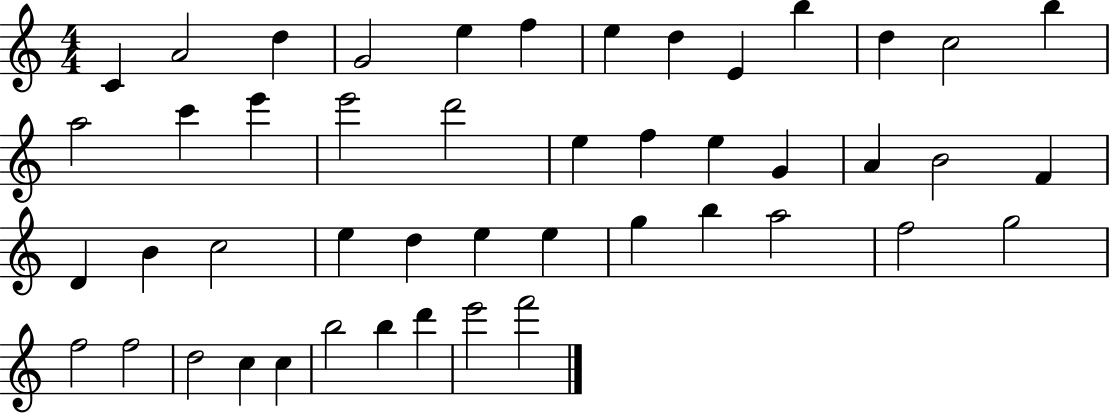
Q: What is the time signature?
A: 4/4